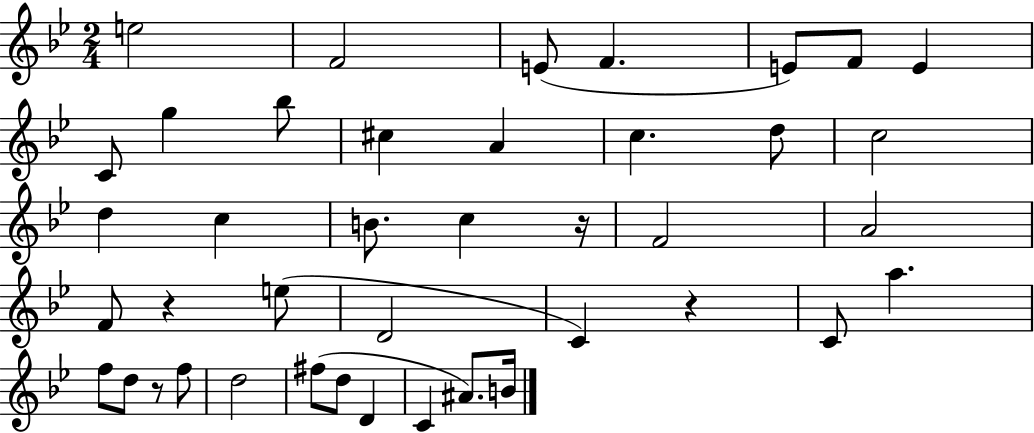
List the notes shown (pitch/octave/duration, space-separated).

E5/h F4/h E4/e F4/q. E4/e F4/e E4/q C4/e G5/q Bb5/e C#5/q A4/q C5/q. D5/e C5/h D5/q C5/q B4/e. C5/q R/s F4/h A4/h F4/e R/q E5/e D4/h C4/q R/q C4/e A5/q. F5/e D5/e R/e F5/e D5/h F#5/e D5/e D4/q C4/q A#4/e. B4/s